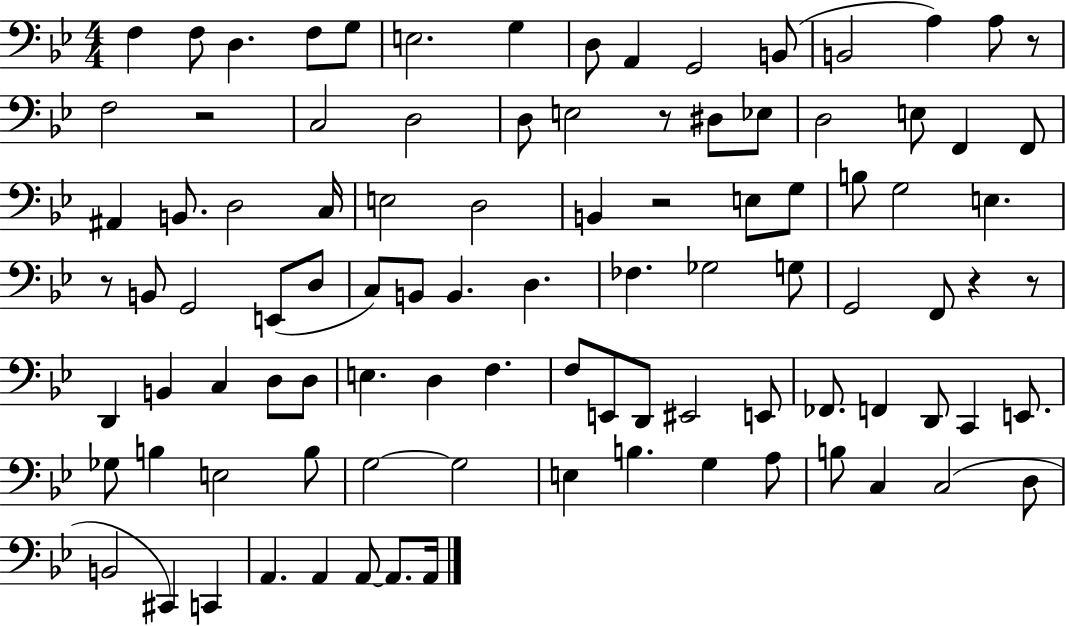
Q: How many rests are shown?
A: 7